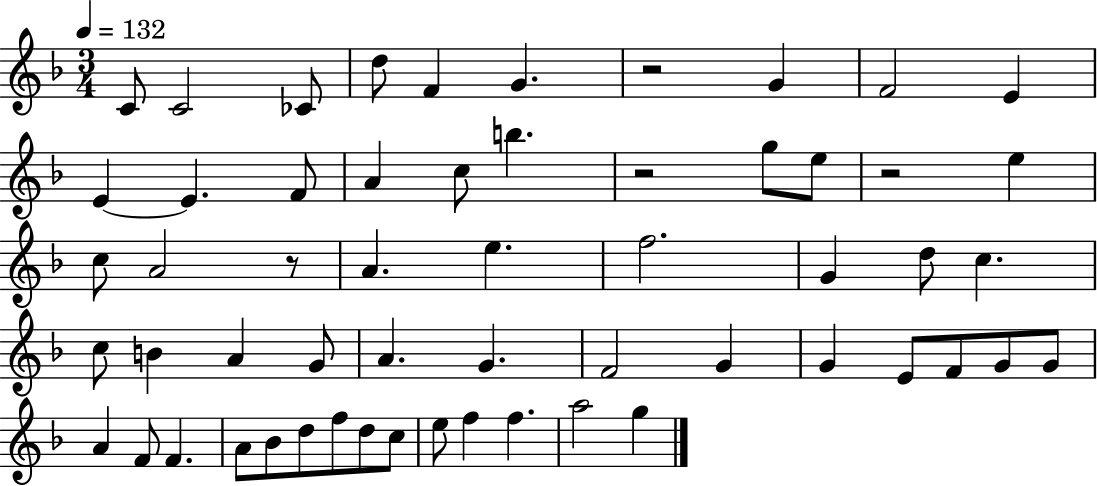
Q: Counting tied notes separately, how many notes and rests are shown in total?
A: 57